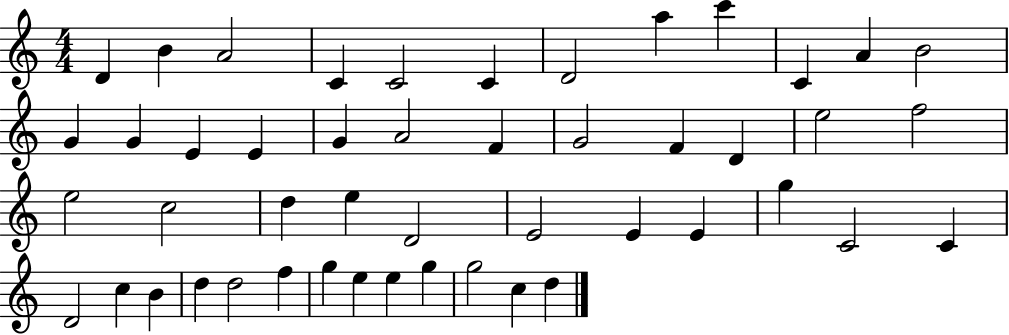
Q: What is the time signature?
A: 4/4